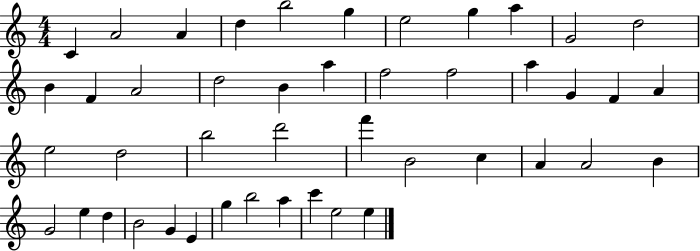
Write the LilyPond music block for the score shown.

{
  \clef treble
  \numericTimeSignature
  \time 4/4
  \key c \major
  c'4 a'2 a'4 | d''4 b''2 g''4 | e''2 g''4 a''4 | g'2 d''2 | \break b'4 f'4 a'2 | d''2 b'4 a''4 | f''2 f''2 | a''4 g'4 f'4 a'4 | \break e''2 d''2 | b''2 d'''2 | f'''4 b'2 c''4 | a'4 a'2 b'4 | \break g'2 e''4 d''4 | b'2 g'4 e'4 | g''4 b''2 a''4 | c'''4 e''2 e''4 | \break \bar "|."
}